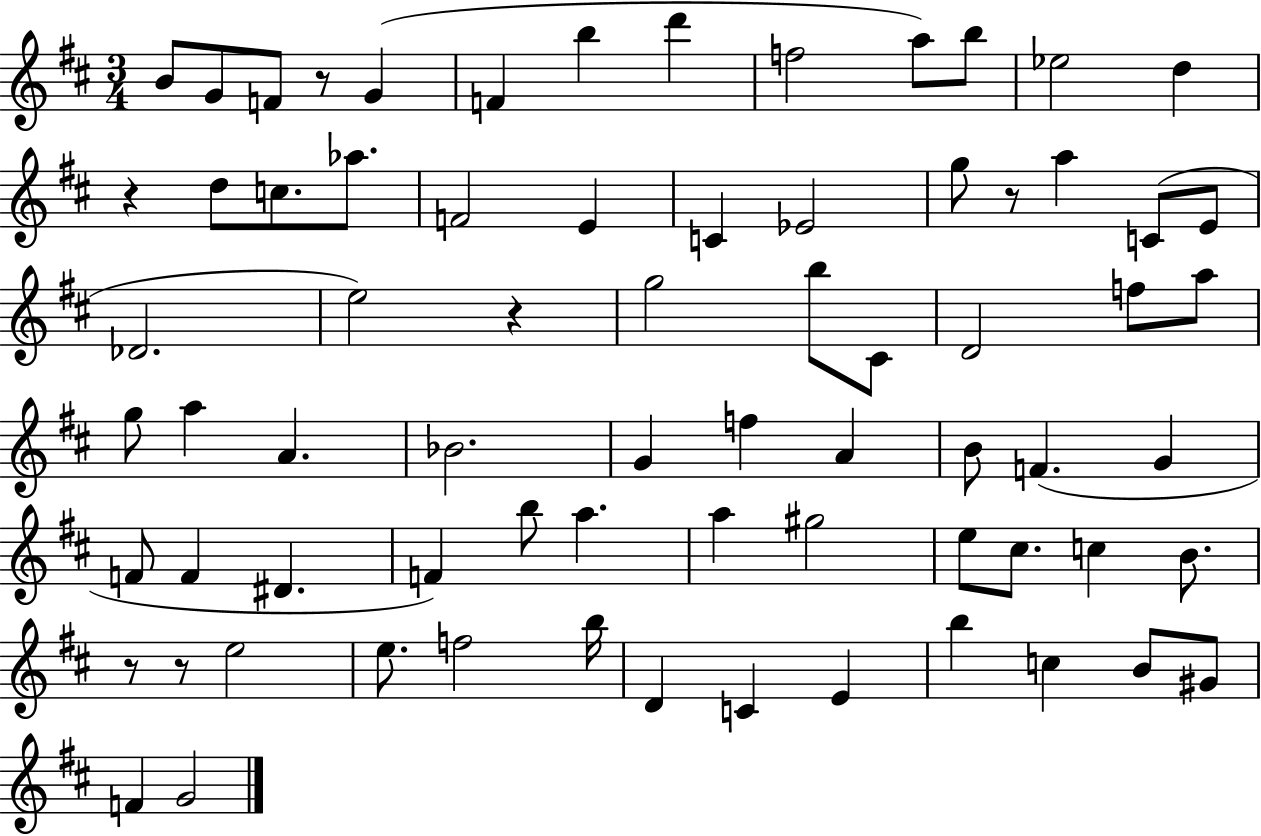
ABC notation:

X:1
T:
M:3/4
L:1/8
K:D
B G =F z (G2 | =F2 b2 d'2 | =f4 a) b | _e4 d2 |
z2 d =c3/2 _a3/2 | =F4 E2 | =C2 _E4 | g z a2 (=C E |
_D6 | e4) z2 | g4 b C | D4 =f a |
g a2 A3 | _B6 | G2 =f2 A2 | B (=F3 G2 |
=F =F2 ^D3 | =F2) b a3 | a2 ^g4 | e c3/2 =c2 B3/2 |
z z e4 | e3/2 =f4 b/2 | D2 =C2 E2 | b2 =c2 B ^G |
=F2 G4 |]